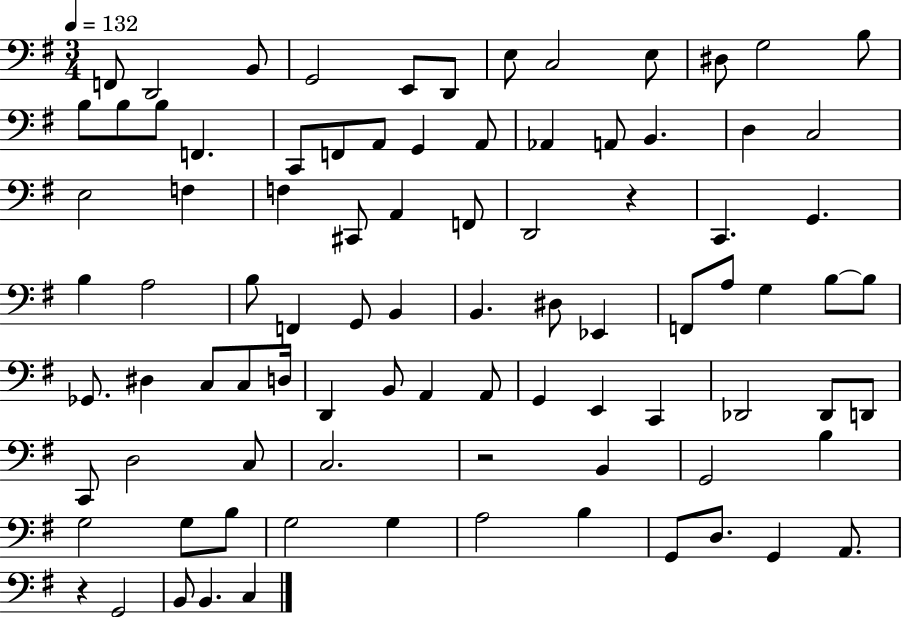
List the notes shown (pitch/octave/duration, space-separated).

F2/e D2/h B2/e G2/h E2/e D2/e E3/e C3/h E3/e D#3/e G3/h B3/e B3/e B3/e B3/e F2/q. C2/e F2/e A2/e G2/q A2/e Ab2/q A2/e B2/q. D3/q C3/h E3/h F3/q F3/q C#2/e A2/q F2/e D2/h R/q C2/q. G2/q. B3/q A3/h B3/e F2/q G2/e B2/q B2/q. D#3/e Eb2/q F2/e A3/e G3/q B3/e B3/e Gb2/e. D#3/q C3/e C3/e D3/s D2/q B2/e A2/q A2/e G2/q E2/q C2/q Db2/h Db2/e D2/e C2/e D3/h C3/e C3/h. R/h B2/q G2/h B3/q G3/h G3/e B3/e G3/h G3/q A3/h B3/q G2/e D3/e. G2/q A2/e. R/q G2/h B2/e B2/q. C3/q